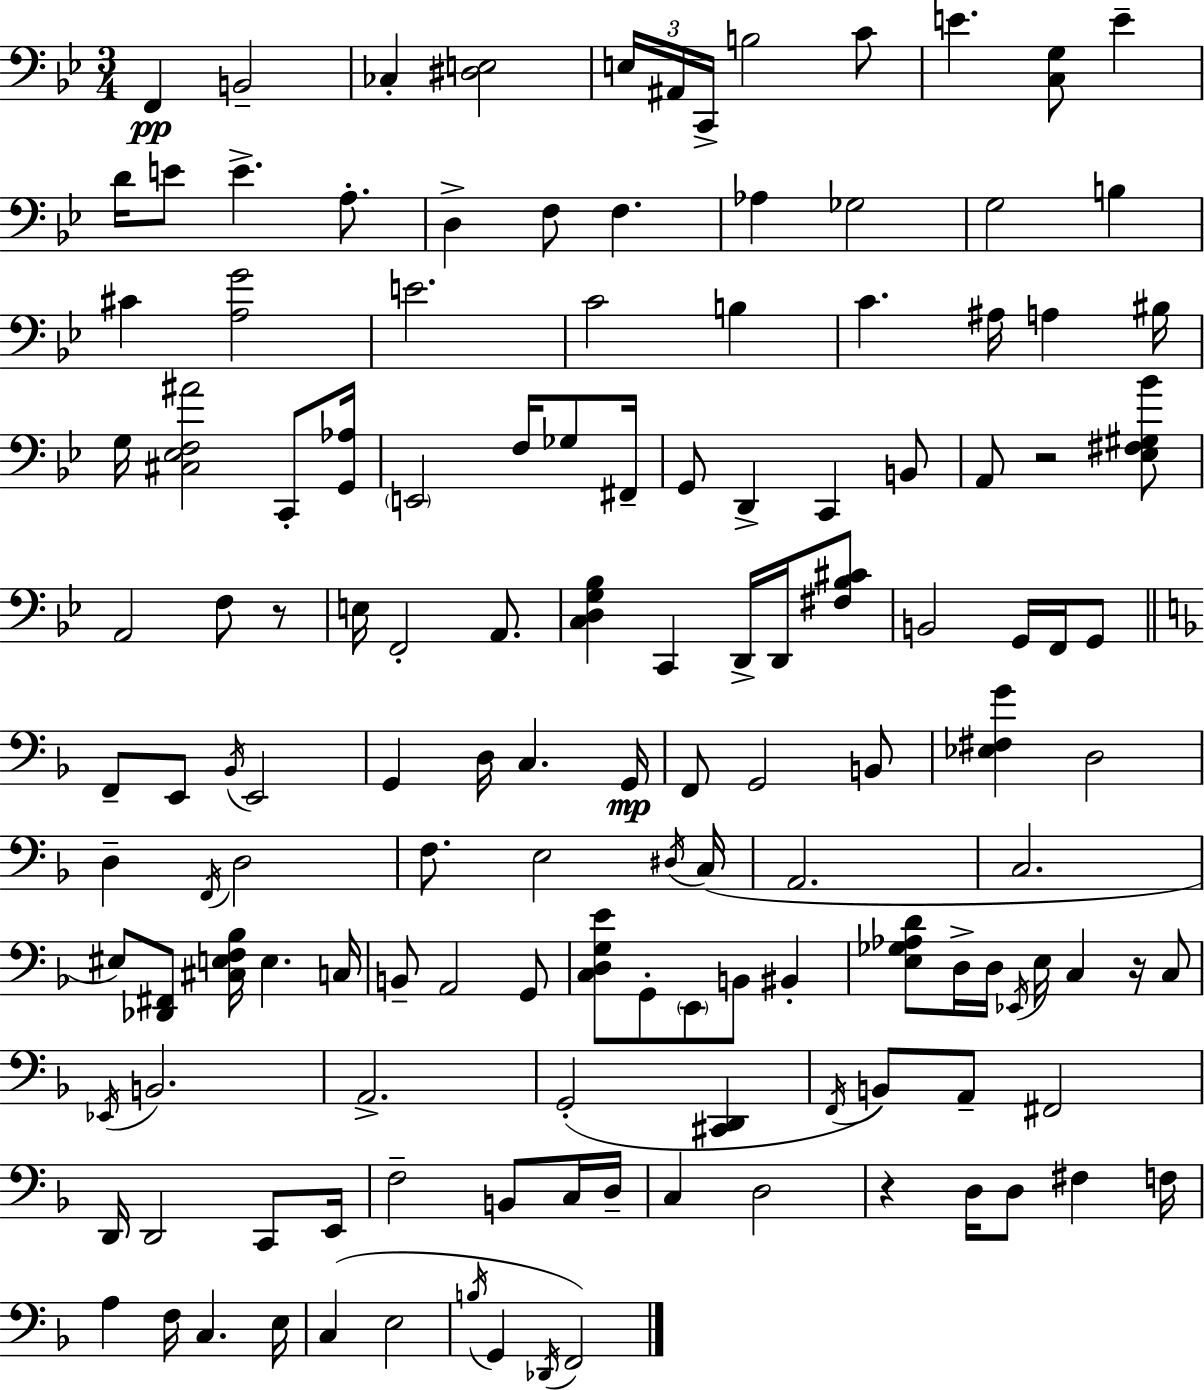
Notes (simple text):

F2/q B2/h Cb3/q [D#3,E3]/h 3(E3/s A#2/s C2/s) B3/h C4/e E4/q. [C3,G3]/e E4/q D4/s E4/e E4/q. A3/e. D3/q F3/e F3/q. Ab3/q Gb3/h G3/h B3/q C#4/q [A3,G4]/h E4/h. C4/h B3/q C4/q. A#3/s A3/q B#3/s G3/s [C#3,Eb3,F3,A#4]/h C2/e [G2,Ab3]/s E2/h F3/s Gb3/e F#2/s G2/e D2/q C2/q B2/e A2/e R/h [Eb3,F#3,G#3,Bb4]/e A2/h F3/e R/e E3/s F2/h A2/e. [C3,D3,G3,Bb3]/q C2/q D2/s D2/s [F#3,Bb3,C#4]/e B2/h G2/s F2/s G2/e F2/e E2/e {Bb2/s} E2/h G2/q D3/s C3/q. G2/s F2/e G2/h B2/e [Eb3,F#3,G4]/q D3/h D3/q {F2/s} D3/h F3/e. E3/h {D#3/s} C3/s A2/h. C3/h. E#3/e [Db2,F#2]/e [C#3,E3,F3,Bb3]/s E3/q. C3/s B2/e A2/h G2/e [C3,D3,G3,E4]/e G2/e E2/e B2/e B#2/q [E3,Gb3,Ab3,D4]/e D3/s D3/s {Eb2/s} E3/s C3/q R/s C3/e {Eb2/s} B2/h. A2/h. G2/h [C#2,D2]/q {F2/s} B2/e A2/e F#2/h D2/s D2/h C2/e E2/s F3/h B2/e C3/s D3/s C3/q D3/h R/q D3/s D3/e F#3/q F3/s A3/q F3/s C3/q. E3/s C3/q E3/h {B3/s} G2/q {Db2/s} F2/h